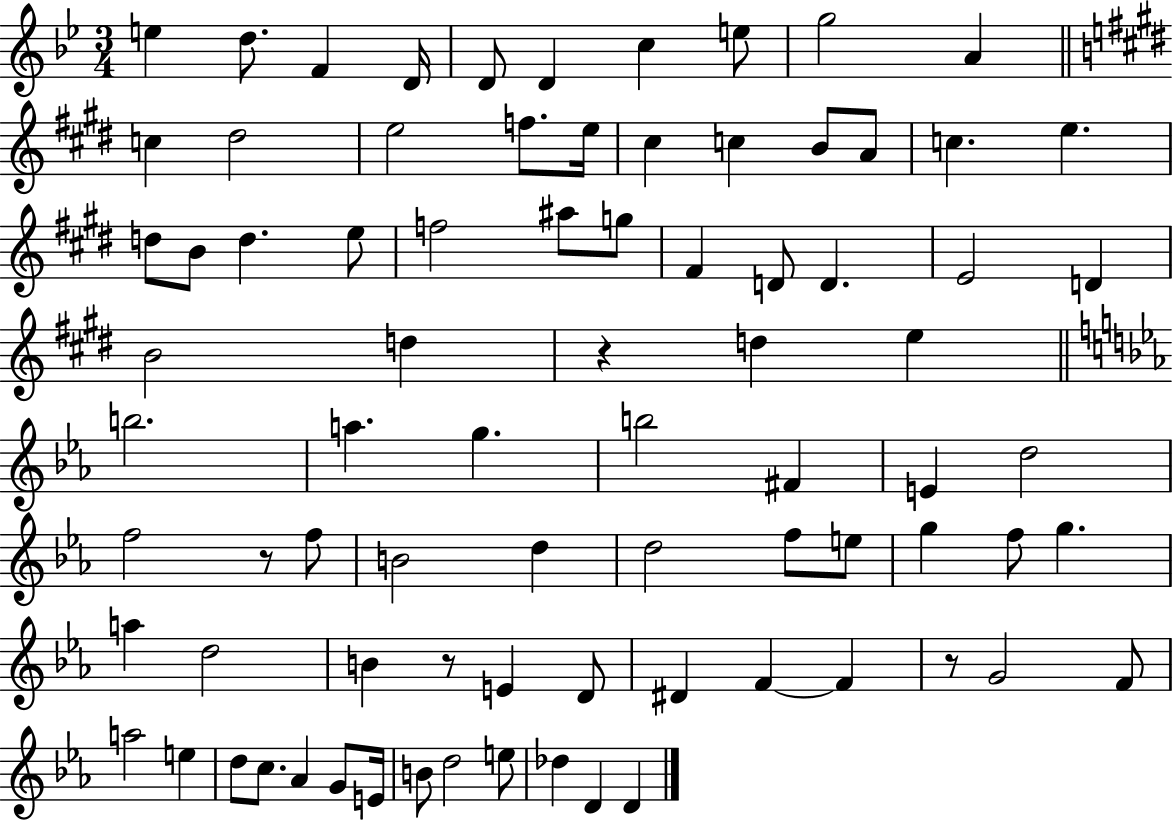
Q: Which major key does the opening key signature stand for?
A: Bb major